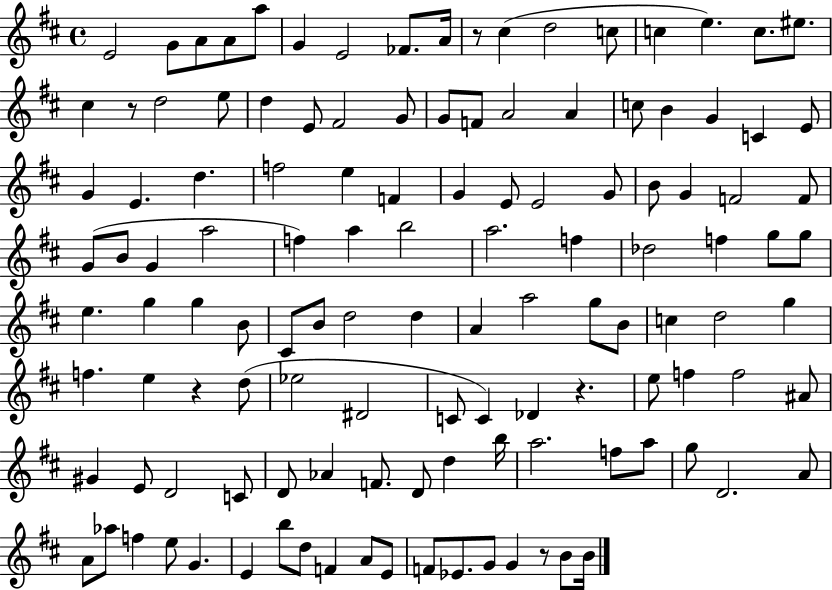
E4/h G4/e A4/e A4/e A5/e G4/q E4/h Fb4/e. A4/s R/e C#5/q D5/h C5/e C5/q E5/q. C5/e. E#5/e. C#5/q R/e D5/h E5/e D5/q E4/e F#4/h G4/e G4/e F4/e A4/h A4/q C5/e B4/q G4/q C4/q E4/e G4/q E4/q. D5/q. F5/h E5/q F4/q G4/q E4/e E4/h G4/e B4/e G4/q F4/h F4/e G4/e B4/e G4/q A5/h F5/q A5/q B5/h A5/h. F5/q Db5/h F5/q G5/e G5/e E5/q. G5/q G5/q B4/e C#4/e B4/e D5/h D5/q A4/q A5/h G5/e B4/e C5/q D5/h G5/q F5/q. E5/q R/q D5/e Eb5/h D#4/h C4/e C4/q Db4/q R/q. E5/e F5/q F5/h A#4/e G#4/q E4/e D4/h C4/e D4/e Ab4/q F4/e. D4/e D5/q B5/s A5/h. F5/e A5/e G5/e D4/h. A4/e A4/e Ab5/e F5/q E5/e G4/q. E4/q B5/e D5/e F4/q A4/e E4/e F4/e Eb4/e. G4/e G4/q R/e B4/e B4/s